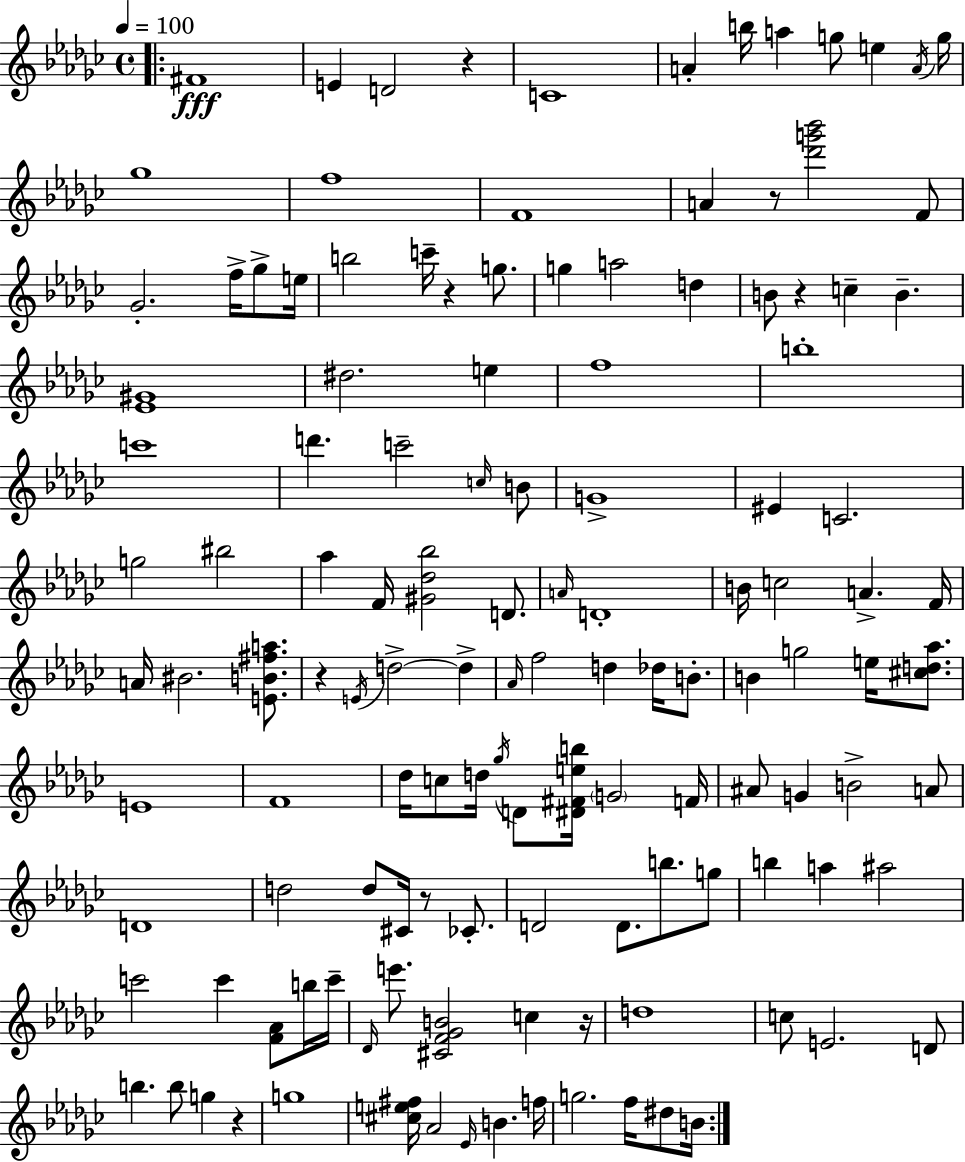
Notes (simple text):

F#4/w E4/q D4/h R/q C4/w A4/q B5/s A5/q G5/e E5/q {A4/s} G5/s Gb5/w F5/w F4/w A4/q R/e [Db6,G6,Bb6]/h F4/e Gb4/h. F5/s Gb5/e E5/s B5/h C6/s R/q G5/e. G5/q A5/h D5/q B4/e R/q C5/q B4/q. [Eb4,G#4]/w D#5/h. E5/q F5/w B5/w C6/w D6/q. C6/h {C5/s} B4/e G4/w E#4/q C4/h. G5/h B#5/h Ab5/q F4/s [G#4,Db5,Bb5]/h D4/e. {A4/s} D4/w B4/s C5/h A4/q. F4/s A4/s B#4/h. [E4,B4,F#5,A5]/e. R/q {E4/s} D5/h D5/q {Ab4/s} F5/h D5/q Db5/s B4/e. B4/q G5/h E5/s [C#5,D5,Ab5]/e. E4/w F4/w Db5/s C5/e D5/s {Gb5/s} D4/e [D#4,F#4,E5,B5]/s G4/h F4/s A#4/e G4/q B4/h A4/e D4/w D5/h D5/e C#4/s R/e Cb4/e. D4/h D4/e. B5/e. G5/e B5/q A5/q A#5/h C6/h C6/q [F4,Ab4]/e B5/s C6/s {Db4/s} E6/e. [C#4,F4,Gb4,B4]/h C5/q R/s D5/w C5/e E4/h. D4/e B5/q. B5/e G5/q R/q G5/w [C#5,E5,F#5]/s Ab4/h {Eb4/s} B4/q. F5/s G5/h. F5/s D#5/e B4/s